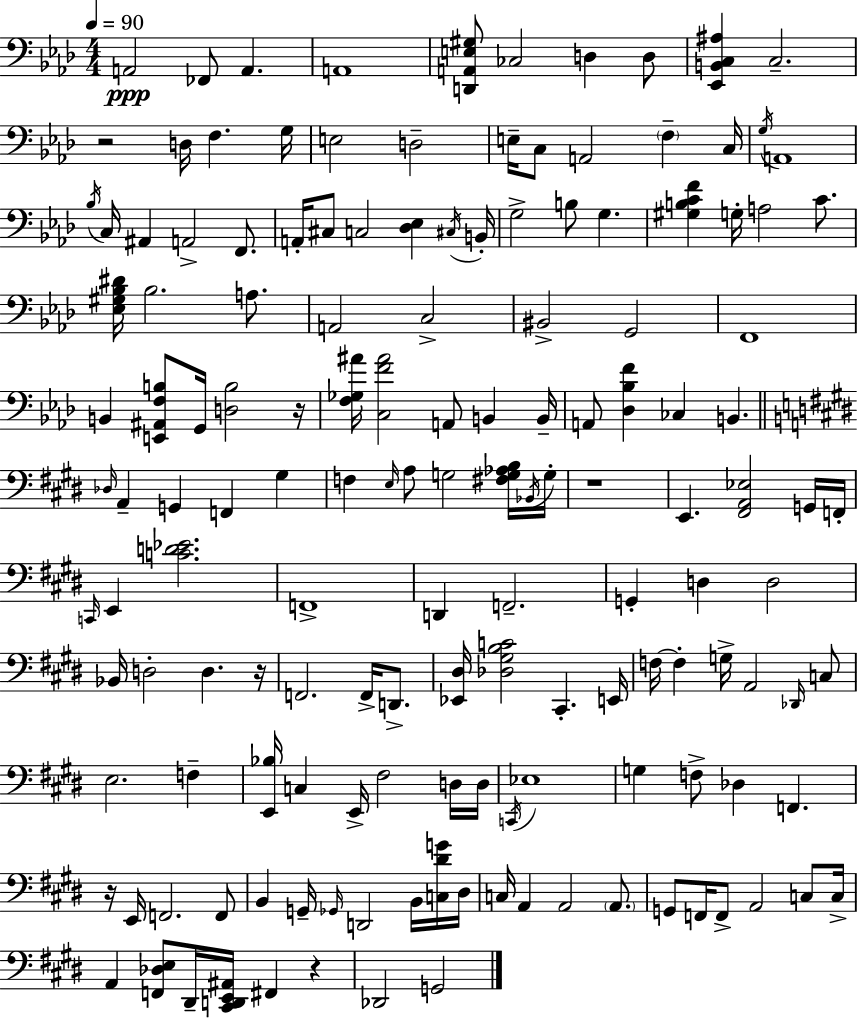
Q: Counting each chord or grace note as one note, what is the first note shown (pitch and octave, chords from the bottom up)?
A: A2